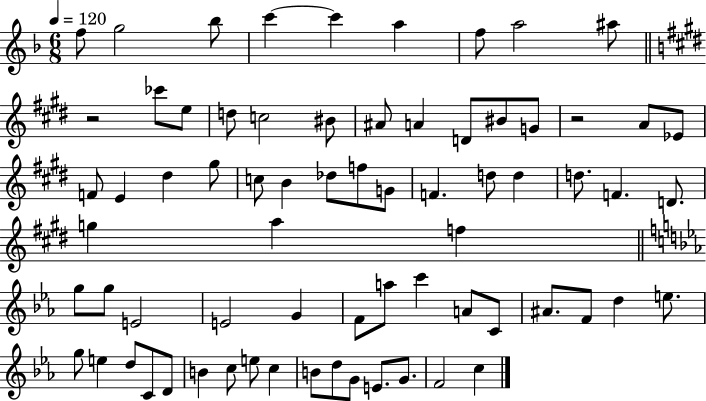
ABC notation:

X:1
T:
M:6/8
L:1/8
Q:1/4=120
K:F
f g4 b | c'2- c'2 a2 | f a4 ^a ||
K:E
z4 _c' e | =d =c4 ^B | ^A =A2 =D ^B =G | z4 A _E |
=F E2 d2 g | =c B2 _d =f =G | =F3 =d =d2 | =d3/2 =F3 =D3/2 |
=g2 a2 =f2 ||
K:Eb
g g =E4 | =E4 G2 | F =a c'2 =A C | ^A3/2 F d2 =e3/2 |
g =e2 d C D | =B2 c =e c2 | =B d G =E3/2 G3/2 | F4 c2 |]